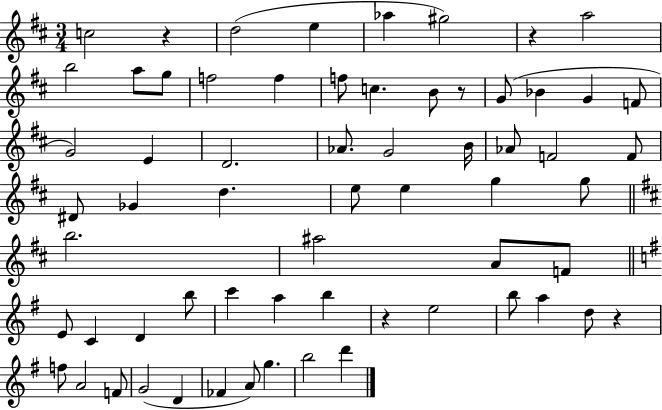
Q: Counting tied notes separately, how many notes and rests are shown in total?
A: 64